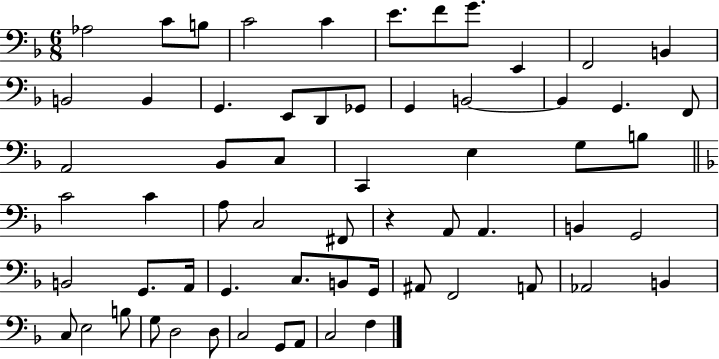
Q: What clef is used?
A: bass